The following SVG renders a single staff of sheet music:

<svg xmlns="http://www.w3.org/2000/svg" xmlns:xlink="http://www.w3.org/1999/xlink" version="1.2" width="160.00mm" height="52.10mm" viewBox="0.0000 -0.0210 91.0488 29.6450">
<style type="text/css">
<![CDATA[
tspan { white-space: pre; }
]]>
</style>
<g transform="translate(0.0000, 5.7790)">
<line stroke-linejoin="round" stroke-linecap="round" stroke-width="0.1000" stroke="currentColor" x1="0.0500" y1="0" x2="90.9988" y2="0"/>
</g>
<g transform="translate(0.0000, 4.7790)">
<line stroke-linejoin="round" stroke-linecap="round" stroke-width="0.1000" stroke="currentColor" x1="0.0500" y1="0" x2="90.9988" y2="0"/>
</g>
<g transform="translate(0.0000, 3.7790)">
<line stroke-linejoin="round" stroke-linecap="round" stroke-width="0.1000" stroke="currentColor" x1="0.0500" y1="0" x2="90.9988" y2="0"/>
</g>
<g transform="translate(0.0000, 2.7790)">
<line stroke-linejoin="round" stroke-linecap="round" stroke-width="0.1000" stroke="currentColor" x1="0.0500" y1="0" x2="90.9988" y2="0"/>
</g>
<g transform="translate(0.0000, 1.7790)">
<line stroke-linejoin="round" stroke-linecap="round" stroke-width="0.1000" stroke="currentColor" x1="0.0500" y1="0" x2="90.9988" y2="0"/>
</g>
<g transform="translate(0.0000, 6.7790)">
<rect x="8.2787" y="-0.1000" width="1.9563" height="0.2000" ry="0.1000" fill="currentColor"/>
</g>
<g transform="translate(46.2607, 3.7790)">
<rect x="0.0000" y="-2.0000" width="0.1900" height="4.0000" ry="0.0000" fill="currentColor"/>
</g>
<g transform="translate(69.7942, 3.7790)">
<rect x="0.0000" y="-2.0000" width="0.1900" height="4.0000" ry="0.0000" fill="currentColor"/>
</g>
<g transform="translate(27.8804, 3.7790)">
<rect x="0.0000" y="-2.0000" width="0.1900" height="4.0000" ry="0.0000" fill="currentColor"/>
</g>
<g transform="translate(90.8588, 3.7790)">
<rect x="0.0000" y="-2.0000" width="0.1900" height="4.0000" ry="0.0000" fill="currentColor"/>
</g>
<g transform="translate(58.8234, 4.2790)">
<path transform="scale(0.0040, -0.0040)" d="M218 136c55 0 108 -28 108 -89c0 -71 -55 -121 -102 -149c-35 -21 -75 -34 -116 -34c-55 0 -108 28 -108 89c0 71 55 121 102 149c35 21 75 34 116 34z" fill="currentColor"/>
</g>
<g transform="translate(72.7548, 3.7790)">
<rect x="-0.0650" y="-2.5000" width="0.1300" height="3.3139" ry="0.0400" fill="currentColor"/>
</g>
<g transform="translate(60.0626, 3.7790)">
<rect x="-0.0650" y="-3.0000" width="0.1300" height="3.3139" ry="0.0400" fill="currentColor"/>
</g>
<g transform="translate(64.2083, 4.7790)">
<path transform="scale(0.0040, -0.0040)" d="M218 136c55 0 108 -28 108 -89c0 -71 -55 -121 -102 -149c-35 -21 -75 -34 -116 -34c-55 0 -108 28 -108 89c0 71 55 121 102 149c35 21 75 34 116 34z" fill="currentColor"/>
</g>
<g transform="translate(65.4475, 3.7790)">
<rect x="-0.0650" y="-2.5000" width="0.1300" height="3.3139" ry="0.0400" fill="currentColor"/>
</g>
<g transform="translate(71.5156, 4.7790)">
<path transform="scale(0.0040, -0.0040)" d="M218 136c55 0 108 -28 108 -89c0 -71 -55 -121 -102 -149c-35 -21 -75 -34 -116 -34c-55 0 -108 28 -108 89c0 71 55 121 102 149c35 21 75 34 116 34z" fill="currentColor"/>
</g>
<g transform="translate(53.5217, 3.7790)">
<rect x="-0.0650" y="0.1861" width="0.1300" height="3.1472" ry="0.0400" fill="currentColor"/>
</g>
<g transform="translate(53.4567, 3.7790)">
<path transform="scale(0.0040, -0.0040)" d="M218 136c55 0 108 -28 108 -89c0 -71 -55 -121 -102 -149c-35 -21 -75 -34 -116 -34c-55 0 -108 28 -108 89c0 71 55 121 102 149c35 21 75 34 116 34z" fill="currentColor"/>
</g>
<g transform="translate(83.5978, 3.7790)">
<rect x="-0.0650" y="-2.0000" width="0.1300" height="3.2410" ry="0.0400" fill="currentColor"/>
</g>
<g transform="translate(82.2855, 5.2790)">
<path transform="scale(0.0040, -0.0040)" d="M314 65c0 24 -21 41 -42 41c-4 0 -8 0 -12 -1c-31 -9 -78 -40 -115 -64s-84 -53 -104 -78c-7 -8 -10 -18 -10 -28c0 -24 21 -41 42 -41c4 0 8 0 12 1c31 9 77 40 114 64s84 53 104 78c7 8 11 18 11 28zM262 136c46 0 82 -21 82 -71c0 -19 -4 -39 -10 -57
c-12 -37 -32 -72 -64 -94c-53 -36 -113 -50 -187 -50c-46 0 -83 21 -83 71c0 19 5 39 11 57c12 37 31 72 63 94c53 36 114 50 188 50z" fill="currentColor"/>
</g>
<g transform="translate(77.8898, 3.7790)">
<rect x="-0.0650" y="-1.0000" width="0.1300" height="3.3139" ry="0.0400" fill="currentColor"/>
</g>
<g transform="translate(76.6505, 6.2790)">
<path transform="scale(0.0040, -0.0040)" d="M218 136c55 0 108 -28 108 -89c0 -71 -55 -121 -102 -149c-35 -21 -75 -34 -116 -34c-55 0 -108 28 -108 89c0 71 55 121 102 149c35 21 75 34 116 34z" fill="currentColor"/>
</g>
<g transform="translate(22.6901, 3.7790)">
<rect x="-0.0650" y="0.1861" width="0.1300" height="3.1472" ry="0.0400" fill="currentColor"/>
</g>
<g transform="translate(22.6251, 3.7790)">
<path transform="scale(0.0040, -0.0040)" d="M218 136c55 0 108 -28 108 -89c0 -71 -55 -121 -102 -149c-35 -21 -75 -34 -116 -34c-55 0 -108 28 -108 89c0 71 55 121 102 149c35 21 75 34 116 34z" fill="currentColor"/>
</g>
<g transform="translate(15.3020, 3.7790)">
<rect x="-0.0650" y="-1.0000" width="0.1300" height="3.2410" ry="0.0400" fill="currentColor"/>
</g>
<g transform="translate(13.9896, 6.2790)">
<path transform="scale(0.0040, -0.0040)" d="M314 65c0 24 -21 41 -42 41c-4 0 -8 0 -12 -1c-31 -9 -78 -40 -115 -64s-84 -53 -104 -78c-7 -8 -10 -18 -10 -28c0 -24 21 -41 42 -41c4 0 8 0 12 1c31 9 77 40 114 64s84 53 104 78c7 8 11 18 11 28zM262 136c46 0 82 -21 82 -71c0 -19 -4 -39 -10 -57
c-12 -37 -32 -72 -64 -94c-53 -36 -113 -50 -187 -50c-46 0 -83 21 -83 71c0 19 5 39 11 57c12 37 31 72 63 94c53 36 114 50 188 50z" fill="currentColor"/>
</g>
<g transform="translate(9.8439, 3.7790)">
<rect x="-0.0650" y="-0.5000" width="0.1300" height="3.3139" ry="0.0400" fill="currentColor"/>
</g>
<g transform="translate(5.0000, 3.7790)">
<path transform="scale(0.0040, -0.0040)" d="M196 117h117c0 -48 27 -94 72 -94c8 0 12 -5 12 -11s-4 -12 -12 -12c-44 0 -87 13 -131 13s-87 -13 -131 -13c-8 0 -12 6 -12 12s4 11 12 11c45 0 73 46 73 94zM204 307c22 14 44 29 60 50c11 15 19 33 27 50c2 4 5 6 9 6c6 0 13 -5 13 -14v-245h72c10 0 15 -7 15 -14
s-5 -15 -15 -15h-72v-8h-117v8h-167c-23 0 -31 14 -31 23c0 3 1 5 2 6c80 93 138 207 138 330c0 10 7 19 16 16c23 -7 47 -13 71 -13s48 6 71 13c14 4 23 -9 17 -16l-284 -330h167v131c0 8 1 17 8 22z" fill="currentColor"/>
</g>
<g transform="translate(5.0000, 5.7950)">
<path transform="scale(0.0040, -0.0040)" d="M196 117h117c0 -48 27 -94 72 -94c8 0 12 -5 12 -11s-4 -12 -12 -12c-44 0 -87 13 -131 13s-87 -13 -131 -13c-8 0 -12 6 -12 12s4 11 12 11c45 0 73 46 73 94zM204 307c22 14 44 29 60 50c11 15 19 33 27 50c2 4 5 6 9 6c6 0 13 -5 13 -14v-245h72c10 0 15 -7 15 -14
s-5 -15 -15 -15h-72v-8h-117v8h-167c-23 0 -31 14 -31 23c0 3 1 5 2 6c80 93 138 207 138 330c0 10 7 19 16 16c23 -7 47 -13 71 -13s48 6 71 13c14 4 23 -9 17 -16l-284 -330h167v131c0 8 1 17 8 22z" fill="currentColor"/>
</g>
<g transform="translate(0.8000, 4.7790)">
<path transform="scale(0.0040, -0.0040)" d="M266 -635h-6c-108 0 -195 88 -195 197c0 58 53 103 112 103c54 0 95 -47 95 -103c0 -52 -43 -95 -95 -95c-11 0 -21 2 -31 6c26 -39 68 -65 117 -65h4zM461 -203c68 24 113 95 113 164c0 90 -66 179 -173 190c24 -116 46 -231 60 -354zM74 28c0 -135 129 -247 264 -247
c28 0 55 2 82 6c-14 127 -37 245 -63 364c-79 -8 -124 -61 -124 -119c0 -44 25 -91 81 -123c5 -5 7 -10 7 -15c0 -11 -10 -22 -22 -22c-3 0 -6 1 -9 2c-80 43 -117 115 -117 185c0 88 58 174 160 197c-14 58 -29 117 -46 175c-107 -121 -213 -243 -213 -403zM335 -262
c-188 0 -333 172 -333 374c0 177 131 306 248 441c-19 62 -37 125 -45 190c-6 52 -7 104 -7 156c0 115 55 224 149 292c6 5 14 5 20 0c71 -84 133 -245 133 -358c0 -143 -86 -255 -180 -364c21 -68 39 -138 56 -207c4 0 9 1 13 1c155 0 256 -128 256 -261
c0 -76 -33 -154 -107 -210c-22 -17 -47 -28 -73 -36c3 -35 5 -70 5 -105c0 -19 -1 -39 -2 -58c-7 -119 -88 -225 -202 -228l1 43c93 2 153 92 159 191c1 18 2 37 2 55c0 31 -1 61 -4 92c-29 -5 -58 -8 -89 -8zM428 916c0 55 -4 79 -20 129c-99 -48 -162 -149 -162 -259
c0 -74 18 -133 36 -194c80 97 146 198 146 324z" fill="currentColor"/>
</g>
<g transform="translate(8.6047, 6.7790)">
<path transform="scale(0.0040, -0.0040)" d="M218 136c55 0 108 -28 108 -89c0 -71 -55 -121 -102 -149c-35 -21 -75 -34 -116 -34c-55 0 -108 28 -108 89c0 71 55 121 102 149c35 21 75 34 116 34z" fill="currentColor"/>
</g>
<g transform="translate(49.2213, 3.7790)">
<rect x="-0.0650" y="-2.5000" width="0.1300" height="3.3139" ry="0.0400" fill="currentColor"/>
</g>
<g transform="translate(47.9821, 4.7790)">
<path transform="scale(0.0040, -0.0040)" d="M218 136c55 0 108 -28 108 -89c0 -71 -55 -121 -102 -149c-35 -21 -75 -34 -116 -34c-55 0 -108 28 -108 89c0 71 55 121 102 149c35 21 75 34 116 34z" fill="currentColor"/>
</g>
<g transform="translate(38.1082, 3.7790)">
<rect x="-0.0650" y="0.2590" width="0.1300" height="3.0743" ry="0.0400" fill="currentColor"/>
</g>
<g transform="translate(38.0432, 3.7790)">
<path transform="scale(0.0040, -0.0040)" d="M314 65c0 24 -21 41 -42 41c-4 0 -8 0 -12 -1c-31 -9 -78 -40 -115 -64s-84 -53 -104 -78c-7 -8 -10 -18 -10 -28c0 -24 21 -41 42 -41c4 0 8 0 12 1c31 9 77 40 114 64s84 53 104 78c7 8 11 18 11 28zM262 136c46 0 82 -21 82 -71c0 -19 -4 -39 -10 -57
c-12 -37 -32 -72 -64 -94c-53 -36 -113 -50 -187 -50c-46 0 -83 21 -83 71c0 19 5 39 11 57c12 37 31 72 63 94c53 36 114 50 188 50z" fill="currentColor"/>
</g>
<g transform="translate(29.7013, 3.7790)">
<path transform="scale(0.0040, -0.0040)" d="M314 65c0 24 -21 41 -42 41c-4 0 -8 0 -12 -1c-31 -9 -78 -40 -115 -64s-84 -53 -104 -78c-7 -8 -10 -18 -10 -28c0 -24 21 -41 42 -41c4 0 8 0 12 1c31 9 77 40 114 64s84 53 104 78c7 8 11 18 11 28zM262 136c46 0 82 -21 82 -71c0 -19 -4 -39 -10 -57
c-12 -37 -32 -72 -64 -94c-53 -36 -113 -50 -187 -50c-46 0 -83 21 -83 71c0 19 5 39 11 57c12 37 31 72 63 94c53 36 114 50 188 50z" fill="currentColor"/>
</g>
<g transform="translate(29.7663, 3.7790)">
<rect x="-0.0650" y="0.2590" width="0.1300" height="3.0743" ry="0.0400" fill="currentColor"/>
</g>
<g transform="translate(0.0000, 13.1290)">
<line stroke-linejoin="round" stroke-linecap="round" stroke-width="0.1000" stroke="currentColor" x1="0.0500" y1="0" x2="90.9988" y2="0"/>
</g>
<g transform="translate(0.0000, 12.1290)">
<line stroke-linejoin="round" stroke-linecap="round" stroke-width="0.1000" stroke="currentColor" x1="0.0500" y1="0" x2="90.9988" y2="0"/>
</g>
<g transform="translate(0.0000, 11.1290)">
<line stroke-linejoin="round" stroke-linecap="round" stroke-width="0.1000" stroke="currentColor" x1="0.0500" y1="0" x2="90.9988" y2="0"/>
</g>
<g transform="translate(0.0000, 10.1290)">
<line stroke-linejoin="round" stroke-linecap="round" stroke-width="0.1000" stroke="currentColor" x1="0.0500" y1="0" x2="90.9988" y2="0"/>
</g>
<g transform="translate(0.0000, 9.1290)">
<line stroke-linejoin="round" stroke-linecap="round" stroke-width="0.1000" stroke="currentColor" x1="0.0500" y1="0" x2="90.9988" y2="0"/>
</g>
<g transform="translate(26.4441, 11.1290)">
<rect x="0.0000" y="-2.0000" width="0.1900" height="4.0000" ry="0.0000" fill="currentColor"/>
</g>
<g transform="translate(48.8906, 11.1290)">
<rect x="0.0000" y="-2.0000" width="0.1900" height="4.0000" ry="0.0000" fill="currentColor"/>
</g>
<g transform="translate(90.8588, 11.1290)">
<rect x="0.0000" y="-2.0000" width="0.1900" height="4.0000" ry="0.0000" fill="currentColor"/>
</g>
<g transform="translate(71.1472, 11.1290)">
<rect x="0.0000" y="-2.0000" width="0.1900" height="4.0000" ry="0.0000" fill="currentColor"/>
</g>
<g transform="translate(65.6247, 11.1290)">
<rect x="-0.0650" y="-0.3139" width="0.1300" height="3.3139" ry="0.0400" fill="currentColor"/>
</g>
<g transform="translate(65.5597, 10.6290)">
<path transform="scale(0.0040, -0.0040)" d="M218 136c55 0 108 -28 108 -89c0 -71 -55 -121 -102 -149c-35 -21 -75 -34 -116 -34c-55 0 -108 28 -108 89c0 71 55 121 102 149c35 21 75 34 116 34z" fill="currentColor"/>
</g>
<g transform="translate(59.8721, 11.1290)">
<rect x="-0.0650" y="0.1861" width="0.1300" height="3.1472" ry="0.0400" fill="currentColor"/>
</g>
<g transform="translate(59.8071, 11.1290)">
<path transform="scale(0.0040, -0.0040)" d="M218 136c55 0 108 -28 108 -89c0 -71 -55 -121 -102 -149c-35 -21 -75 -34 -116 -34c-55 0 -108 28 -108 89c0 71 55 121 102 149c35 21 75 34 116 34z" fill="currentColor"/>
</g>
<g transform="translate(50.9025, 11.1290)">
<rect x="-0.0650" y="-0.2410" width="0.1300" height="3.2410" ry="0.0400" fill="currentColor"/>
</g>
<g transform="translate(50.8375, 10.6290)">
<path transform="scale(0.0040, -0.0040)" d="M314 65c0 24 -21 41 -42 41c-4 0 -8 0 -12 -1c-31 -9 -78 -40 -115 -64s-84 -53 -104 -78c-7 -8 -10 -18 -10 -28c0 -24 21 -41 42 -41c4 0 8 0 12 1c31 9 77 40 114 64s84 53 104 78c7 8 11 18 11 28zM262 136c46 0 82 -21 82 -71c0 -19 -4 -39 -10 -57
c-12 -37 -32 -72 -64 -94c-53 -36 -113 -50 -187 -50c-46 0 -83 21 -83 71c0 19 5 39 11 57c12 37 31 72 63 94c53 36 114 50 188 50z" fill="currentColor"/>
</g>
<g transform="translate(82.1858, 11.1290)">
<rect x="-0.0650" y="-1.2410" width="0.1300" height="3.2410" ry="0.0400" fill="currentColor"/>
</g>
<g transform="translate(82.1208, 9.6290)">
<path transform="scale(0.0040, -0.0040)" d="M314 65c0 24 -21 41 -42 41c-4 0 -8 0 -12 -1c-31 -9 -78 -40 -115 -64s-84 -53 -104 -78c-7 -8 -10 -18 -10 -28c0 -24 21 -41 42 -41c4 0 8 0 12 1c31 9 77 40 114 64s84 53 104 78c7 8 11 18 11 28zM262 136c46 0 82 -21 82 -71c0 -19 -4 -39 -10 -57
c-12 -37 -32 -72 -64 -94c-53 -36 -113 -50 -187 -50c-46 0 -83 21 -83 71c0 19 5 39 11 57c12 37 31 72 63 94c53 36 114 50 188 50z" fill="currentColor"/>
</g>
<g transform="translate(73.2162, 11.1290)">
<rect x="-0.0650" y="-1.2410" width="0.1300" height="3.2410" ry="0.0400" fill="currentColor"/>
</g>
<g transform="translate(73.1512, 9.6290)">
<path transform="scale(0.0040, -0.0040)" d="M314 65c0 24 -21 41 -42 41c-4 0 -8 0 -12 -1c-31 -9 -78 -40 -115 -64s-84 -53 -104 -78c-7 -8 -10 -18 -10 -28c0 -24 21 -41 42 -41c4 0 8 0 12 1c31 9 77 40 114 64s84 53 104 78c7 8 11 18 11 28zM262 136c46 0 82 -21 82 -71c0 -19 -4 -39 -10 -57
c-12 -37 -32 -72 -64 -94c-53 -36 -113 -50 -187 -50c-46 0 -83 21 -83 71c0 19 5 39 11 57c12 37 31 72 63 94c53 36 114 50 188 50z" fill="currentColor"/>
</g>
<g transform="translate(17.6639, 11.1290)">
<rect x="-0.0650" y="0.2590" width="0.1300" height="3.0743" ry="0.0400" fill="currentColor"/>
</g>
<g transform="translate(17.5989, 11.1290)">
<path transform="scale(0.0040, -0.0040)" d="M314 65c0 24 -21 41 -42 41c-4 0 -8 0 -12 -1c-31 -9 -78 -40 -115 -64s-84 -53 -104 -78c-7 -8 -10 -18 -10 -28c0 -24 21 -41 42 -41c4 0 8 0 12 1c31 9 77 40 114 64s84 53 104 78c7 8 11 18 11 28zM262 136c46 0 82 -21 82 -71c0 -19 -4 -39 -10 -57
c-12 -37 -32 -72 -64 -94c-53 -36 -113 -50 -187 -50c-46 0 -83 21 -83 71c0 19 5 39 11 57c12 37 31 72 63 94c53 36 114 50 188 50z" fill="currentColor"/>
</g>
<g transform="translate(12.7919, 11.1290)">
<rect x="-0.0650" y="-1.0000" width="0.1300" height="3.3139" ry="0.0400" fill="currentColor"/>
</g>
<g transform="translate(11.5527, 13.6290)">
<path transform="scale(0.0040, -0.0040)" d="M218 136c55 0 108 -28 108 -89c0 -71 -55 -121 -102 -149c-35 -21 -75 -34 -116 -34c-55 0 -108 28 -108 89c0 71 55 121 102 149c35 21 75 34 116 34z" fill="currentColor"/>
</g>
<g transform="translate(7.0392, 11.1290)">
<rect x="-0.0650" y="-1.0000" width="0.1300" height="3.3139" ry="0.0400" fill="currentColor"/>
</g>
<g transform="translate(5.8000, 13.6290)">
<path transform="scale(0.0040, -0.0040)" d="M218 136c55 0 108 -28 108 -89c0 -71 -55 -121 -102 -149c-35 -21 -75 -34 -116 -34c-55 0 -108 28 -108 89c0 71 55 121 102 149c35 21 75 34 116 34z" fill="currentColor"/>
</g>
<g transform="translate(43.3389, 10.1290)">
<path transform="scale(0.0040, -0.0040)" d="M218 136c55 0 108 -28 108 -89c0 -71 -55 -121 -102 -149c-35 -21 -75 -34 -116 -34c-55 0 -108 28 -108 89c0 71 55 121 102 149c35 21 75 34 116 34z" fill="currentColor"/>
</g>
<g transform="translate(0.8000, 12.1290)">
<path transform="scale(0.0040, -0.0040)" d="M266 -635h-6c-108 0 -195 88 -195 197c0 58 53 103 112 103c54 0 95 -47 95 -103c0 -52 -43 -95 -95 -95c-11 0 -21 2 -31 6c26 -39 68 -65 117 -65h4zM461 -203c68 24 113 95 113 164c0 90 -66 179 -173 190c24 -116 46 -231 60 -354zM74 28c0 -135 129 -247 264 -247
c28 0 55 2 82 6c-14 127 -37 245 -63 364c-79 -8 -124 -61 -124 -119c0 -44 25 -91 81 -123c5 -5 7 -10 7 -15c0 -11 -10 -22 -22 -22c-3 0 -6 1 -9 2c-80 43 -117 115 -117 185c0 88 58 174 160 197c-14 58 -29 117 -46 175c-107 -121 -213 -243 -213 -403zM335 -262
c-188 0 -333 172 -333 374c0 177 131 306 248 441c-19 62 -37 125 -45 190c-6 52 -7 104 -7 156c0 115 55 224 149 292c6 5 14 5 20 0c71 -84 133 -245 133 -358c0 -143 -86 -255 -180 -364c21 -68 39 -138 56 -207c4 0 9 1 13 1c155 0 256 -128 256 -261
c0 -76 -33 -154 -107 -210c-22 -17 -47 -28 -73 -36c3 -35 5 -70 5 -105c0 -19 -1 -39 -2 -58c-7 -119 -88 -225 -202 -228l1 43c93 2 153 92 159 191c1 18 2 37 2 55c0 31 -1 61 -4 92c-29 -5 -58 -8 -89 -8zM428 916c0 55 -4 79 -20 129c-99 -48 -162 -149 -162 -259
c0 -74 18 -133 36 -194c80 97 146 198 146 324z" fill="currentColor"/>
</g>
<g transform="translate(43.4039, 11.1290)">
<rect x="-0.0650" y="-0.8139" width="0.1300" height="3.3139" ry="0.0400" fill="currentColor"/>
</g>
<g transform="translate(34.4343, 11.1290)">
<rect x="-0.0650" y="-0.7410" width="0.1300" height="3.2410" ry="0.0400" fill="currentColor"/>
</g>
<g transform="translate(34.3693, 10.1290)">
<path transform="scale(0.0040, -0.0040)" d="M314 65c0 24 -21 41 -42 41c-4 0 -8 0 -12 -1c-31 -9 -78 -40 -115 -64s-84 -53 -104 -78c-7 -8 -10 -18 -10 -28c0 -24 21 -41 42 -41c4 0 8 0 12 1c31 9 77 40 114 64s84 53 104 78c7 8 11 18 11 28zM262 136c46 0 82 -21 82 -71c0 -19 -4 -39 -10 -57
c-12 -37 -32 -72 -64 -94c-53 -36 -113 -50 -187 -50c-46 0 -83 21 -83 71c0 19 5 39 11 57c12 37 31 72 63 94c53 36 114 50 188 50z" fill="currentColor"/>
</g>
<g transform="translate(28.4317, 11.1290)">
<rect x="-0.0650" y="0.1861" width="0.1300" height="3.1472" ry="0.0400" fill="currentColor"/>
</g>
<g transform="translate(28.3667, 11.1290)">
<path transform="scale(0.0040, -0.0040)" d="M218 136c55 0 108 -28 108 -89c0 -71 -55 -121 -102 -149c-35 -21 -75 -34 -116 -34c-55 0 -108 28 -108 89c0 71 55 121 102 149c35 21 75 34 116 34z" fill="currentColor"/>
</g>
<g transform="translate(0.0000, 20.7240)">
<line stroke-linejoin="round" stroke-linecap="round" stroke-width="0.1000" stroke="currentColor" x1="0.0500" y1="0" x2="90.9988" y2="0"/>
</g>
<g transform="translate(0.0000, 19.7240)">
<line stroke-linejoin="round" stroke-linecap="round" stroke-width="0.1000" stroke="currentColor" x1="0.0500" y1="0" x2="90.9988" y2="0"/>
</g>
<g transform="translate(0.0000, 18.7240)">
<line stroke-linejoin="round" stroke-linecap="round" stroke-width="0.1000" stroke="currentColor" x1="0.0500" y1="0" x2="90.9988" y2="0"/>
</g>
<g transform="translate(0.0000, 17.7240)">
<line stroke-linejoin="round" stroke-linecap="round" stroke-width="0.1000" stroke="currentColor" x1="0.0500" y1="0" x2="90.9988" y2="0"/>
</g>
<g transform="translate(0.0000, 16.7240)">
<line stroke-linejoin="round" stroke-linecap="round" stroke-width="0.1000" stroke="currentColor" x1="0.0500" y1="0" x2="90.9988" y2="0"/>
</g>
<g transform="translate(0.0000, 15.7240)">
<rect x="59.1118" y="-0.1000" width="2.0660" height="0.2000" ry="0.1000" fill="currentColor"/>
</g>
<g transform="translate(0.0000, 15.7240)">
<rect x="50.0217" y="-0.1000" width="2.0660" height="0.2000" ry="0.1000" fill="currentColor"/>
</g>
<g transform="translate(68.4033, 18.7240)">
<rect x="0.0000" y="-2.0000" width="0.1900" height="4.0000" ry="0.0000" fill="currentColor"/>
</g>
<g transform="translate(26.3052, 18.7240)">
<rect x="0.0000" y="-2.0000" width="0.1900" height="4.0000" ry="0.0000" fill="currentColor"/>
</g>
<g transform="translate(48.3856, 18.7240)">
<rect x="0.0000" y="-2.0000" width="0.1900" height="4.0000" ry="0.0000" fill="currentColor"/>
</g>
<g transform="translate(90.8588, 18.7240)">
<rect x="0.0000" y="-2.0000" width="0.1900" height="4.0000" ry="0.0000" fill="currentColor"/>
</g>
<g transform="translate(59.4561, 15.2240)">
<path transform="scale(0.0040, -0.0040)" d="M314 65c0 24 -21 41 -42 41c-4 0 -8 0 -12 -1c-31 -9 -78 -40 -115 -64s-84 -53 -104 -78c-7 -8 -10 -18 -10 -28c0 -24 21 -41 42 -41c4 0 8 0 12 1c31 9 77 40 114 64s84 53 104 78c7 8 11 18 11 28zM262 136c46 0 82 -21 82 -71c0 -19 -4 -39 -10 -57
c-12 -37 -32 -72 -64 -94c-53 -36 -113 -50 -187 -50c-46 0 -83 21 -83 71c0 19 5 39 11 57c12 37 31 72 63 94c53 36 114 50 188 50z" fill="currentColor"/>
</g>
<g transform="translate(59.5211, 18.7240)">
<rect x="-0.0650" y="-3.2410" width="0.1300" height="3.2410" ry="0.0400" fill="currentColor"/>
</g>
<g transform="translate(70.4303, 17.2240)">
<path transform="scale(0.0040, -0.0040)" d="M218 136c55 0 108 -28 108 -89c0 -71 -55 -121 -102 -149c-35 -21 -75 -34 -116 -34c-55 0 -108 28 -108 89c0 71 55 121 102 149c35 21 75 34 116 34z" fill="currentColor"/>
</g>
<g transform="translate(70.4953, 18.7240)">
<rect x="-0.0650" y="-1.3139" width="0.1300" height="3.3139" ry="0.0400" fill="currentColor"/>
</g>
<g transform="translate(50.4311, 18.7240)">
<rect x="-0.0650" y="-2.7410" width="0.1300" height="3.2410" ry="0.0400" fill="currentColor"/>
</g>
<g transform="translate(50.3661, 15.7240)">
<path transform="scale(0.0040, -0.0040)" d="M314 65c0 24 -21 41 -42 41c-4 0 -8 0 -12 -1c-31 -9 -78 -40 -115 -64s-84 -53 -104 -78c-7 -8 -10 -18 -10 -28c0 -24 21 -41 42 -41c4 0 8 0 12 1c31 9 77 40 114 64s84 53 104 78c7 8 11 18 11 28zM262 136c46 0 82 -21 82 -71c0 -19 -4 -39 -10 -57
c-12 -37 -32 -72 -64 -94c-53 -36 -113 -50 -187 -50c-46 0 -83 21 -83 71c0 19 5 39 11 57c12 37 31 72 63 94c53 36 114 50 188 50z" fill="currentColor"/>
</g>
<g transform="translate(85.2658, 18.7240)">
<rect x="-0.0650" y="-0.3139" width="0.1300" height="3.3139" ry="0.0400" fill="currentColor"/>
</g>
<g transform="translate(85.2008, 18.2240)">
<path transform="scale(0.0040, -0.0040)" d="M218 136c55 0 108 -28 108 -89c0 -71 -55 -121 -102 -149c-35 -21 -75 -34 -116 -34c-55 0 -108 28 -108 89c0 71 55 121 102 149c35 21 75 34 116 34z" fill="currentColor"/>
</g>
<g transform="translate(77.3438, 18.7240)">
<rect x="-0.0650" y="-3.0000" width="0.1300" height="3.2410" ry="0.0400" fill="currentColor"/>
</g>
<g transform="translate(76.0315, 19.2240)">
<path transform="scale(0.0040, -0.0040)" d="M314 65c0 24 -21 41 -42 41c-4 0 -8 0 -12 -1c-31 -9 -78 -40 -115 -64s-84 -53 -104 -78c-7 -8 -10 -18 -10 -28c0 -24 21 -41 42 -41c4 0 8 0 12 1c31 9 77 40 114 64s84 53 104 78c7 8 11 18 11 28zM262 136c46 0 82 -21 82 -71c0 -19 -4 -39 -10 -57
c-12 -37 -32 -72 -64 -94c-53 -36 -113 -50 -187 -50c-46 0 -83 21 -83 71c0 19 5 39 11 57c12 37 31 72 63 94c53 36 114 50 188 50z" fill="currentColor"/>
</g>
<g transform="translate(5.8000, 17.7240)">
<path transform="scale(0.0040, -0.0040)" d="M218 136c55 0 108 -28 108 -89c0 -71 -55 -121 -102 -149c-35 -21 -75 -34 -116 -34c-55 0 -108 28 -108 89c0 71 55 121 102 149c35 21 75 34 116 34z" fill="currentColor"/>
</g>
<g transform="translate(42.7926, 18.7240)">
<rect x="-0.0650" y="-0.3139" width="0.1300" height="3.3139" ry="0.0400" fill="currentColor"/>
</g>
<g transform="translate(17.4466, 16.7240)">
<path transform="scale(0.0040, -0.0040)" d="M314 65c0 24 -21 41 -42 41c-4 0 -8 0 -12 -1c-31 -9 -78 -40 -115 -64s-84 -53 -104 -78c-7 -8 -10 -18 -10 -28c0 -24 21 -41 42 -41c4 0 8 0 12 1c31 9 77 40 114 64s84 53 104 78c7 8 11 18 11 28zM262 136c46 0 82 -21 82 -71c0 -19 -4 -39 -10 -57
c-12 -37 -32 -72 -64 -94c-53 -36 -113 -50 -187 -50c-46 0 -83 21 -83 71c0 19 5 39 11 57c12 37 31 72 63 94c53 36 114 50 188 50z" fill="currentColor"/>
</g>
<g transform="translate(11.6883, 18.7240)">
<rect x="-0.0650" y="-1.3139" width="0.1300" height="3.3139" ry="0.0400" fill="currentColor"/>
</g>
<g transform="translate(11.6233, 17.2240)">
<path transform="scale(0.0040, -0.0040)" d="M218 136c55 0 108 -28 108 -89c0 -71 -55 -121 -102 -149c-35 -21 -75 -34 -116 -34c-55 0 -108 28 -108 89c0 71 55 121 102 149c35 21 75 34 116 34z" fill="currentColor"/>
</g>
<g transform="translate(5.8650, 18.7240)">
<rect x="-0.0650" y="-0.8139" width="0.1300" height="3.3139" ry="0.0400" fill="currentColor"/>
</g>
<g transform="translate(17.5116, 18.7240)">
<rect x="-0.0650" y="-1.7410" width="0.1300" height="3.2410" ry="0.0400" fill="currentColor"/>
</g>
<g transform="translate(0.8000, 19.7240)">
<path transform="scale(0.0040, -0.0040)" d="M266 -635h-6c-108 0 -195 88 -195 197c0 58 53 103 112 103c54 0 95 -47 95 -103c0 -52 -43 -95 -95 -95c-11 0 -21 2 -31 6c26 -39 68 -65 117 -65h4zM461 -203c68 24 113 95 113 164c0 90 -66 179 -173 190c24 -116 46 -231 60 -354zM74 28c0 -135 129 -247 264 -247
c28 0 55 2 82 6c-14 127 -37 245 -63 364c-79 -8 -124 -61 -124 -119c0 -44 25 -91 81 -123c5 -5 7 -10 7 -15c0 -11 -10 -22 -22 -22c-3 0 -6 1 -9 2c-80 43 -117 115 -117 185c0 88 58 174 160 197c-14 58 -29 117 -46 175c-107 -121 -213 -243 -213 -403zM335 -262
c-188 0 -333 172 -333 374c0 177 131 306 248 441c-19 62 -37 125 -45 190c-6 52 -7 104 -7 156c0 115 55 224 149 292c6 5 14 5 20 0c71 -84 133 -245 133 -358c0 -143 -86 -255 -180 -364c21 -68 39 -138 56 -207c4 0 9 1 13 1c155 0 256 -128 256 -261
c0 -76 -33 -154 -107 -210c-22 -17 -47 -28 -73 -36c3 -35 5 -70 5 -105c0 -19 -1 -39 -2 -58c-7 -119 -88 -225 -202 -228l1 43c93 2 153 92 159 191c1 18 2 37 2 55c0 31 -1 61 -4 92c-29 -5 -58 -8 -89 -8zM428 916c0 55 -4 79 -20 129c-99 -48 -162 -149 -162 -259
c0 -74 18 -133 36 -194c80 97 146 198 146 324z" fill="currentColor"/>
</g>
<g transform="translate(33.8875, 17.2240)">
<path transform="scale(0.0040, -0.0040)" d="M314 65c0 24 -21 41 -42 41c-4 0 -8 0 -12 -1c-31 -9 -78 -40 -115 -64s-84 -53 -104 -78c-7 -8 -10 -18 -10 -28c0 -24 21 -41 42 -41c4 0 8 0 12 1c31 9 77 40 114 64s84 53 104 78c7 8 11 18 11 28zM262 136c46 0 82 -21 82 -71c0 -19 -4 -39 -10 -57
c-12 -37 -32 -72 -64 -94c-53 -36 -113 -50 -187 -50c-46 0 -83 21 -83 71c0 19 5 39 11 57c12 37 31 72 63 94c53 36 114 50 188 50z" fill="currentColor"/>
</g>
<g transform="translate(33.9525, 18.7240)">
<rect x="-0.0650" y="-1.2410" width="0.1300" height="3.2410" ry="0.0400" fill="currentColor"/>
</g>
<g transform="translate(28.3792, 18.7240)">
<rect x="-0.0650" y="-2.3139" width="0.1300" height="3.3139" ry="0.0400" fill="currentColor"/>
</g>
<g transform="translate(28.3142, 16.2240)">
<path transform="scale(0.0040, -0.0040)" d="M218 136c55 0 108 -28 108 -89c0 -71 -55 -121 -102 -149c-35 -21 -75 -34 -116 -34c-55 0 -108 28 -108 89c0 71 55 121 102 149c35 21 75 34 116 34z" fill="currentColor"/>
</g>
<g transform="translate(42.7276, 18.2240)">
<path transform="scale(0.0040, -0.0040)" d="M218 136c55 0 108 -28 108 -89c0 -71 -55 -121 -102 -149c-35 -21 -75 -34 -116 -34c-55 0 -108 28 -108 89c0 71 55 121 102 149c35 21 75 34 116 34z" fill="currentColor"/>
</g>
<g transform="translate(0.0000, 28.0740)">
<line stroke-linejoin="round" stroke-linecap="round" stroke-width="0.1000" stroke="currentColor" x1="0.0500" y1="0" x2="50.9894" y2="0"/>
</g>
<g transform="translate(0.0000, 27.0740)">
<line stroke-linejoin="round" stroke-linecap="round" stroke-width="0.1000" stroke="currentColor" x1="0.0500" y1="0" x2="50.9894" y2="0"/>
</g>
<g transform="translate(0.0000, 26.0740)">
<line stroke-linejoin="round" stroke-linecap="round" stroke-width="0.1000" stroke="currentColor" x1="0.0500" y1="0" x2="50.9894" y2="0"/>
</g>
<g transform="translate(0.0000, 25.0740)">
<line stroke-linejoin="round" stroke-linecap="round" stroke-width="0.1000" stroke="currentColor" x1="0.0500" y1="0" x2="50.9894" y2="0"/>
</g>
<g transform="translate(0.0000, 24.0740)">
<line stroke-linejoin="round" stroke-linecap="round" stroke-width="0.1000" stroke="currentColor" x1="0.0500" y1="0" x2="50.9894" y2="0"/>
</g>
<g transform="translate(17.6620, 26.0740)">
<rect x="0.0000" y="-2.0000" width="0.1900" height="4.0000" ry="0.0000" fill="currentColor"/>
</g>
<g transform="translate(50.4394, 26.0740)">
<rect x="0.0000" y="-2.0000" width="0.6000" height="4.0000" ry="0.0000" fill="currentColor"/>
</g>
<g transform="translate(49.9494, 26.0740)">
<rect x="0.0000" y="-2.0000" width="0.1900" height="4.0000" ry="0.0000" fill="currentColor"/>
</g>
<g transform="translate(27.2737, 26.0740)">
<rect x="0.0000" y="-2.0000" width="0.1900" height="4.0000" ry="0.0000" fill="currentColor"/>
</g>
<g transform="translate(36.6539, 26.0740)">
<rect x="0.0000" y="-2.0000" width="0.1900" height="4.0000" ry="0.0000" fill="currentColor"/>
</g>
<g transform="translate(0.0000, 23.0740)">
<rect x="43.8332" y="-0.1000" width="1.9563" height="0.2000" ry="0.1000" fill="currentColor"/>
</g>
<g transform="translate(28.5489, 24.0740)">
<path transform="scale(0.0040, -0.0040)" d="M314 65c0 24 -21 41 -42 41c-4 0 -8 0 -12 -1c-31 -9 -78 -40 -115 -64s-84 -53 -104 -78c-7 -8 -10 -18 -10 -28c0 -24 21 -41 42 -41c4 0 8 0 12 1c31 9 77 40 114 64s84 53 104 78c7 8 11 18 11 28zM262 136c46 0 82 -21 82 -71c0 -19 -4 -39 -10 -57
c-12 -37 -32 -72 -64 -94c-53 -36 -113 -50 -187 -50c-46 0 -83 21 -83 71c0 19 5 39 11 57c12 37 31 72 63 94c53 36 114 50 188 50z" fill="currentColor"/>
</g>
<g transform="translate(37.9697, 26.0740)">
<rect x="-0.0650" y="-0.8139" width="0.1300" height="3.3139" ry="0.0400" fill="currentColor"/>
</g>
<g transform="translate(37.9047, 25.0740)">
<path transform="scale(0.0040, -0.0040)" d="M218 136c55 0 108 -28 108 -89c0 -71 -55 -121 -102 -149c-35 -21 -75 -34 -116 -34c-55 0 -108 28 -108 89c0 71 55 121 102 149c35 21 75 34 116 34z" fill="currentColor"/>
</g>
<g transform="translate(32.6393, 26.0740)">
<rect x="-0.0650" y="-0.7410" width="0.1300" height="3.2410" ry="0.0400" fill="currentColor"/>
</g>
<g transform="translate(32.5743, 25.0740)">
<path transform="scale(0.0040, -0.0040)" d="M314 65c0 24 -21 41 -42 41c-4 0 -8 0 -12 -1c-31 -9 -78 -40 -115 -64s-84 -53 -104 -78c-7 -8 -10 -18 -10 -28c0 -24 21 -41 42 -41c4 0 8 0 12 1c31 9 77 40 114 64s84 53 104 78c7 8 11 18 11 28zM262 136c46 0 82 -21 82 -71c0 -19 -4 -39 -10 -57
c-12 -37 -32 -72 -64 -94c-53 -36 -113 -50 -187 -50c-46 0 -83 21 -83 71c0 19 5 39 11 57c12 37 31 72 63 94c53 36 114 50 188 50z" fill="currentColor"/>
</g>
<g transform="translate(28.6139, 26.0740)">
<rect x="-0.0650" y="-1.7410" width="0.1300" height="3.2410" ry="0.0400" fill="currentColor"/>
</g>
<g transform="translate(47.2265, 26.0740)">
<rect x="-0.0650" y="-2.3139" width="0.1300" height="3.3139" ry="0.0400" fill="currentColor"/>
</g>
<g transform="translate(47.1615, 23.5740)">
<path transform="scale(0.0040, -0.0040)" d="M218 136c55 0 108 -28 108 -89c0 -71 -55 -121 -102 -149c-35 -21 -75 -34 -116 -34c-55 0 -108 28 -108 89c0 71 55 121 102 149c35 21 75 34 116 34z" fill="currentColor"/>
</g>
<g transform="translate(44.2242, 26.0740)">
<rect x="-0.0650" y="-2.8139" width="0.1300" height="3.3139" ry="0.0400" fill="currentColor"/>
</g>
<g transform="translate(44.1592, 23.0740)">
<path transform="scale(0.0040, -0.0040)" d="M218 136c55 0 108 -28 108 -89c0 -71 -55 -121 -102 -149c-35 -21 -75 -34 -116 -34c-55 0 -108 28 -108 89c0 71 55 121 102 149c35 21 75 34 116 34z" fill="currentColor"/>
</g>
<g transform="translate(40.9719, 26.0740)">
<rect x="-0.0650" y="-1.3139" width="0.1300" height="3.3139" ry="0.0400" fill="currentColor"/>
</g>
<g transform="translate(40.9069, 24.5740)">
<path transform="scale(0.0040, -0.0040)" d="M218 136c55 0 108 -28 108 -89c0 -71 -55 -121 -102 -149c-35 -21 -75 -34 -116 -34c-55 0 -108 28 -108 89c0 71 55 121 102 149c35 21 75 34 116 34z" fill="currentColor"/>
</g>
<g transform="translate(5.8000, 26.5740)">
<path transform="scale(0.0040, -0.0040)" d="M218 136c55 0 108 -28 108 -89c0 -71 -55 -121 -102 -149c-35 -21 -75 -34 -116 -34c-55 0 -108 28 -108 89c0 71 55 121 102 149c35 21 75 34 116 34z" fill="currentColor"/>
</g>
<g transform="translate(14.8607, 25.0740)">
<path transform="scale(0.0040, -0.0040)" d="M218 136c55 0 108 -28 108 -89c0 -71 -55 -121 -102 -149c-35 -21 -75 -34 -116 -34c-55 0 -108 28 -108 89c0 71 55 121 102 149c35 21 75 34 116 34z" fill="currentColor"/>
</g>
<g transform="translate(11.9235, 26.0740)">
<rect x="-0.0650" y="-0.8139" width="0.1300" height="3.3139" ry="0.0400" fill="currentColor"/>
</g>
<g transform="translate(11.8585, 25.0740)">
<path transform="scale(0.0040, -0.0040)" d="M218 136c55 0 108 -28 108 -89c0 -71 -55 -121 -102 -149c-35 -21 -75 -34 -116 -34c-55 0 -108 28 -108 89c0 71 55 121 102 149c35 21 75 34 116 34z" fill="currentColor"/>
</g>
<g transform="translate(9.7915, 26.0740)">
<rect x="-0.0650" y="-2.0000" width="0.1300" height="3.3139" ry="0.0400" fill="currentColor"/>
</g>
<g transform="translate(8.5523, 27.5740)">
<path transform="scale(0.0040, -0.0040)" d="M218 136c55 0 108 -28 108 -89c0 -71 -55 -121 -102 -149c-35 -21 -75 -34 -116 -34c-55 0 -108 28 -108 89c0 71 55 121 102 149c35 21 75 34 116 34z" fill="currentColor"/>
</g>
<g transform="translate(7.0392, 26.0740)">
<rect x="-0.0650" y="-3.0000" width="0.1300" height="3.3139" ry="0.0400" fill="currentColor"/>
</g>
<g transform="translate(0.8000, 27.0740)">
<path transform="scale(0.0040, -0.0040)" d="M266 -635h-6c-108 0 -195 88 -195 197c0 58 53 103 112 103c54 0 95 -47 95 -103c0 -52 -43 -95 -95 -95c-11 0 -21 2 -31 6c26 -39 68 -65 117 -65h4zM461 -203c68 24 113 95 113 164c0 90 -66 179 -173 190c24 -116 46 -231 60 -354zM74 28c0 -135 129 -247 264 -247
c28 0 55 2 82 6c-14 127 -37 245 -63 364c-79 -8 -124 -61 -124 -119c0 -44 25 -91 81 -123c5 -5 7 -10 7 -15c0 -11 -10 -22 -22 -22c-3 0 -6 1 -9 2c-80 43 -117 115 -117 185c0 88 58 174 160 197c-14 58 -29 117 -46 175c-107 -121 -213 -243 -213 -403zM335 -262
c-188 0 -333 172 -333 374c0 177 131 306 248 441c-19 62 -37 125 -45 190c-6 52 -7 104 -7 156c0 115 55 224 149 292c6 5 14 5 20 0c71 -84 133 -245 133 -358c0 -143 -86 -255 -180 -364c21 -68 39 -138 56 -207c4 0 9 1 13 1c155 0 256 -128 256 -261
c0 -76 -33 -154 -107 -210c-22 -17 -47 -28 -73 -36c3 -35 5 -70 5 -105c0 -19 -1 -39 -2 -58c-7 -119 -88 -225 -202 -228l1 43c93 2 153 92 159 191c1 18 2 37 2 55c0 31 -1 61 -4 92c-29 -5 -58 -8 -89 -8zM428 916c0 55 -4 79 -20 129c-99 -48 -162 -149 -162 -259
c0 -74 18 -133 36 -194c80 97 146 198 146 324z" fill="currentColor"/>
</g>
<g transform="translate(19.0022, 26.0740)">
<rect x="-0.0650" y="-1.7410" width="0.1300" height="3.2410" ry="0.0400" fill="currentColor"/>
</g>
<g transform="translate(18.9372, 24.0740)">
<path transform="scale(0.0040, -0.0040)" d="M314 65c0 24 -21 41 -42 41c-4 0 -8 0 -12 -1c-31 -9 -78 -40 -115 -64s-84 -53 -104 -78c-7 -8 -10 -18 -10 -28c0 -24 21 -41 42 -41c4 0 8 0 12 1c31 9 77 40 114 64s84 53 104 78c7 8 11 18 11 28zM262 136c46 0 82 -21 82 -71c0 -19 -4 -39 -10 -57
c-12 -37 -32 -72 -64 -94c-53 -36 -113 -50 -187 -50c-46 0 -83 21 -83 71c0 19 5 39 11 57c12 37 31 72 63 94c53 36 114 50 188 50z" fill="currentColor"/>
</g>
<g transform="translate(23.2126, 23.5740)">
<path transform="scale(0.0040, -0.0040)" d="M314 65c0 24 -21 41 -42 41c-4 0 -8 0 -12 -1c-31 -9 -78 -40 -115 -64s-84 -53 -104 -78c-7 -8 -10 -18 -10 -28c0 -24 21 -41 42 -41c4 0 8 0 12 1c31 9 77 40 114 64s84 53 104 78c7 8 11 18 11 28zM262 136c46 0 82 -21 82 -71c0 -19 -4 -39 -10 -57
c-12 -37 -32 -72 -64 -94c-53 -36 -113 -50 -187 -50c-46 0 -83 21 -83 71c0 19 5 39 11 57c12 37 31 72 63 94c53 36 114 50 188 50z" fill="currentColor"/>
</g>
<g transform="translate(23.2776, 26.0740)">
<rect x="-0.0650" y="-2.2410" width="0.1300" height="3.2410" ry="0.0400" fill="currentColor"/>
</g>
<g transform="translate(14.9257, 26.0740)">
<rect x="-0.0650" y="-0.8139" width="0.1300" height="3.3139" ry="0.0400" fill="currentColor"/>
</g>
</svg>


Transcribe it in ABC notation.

X:1
T:
M:4/4
L:1/8
K:C
C2 D4 B2 | B4 B4 | G2 B2 A2 G2 | G2 D2 F4 |
D2 D2 B4 | B2 d4 d2 | c4 B2 c2 | e4 e4 |
d2 e2 f4 | g2 e4 c2 | a4 b4 | e2 A4 c2 |
A2 F2 d2 d2 | f4 g4 | f4 d4 | d2 e2 a2 g2 |]